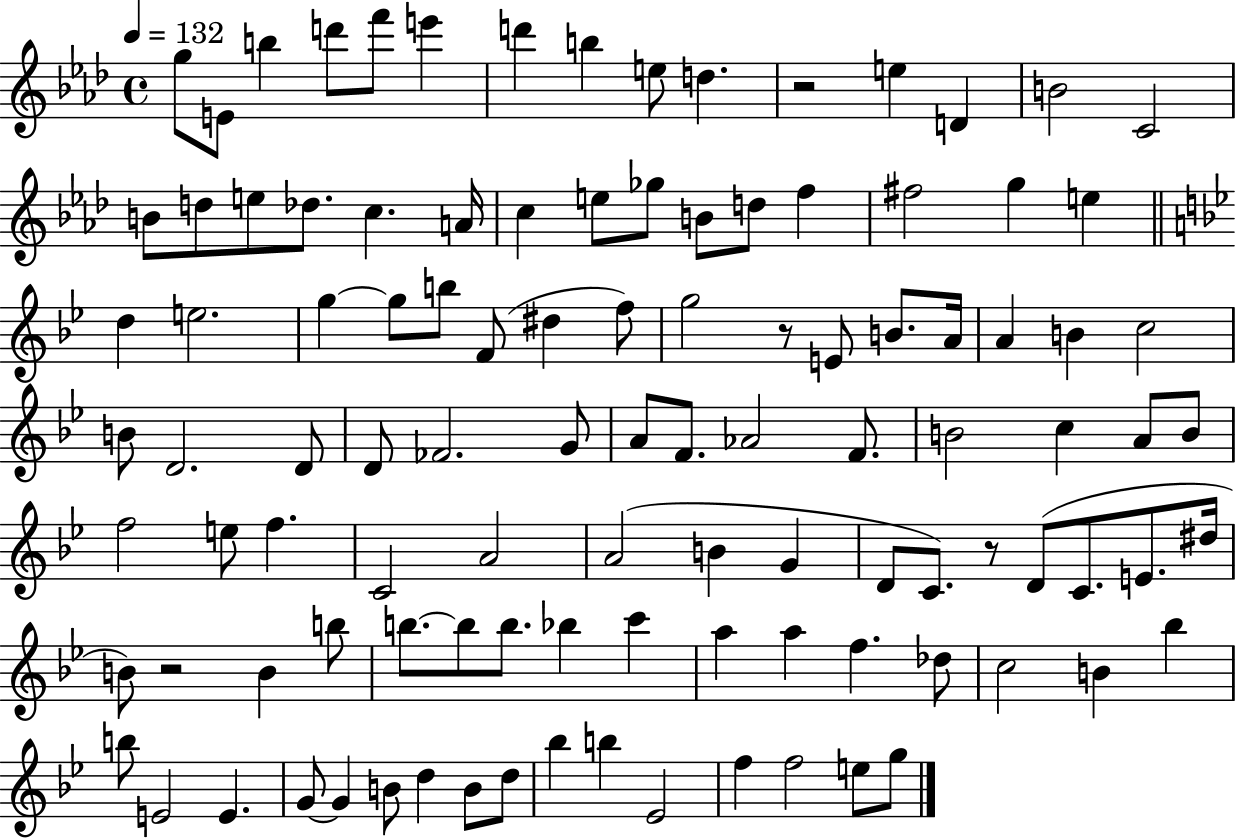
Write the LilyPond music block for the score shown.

{
  \clef treble
  \time 4/4
  \defaultTimeSignature
  \key aes \major
  \tempo 4 = 132
  g''8 e'8 b''4 d'''8 f'''8 e'''4 | d'''4 b''4 e''8 d''4. | r2 e''4 d'4 | b'2 c'2 | \break b'8 d''8 e''8 des''8. c''4. a'16 | c''4 e''8 ges''8 b'8 d''8 f''4 | fis''2 g''4 e''4 | \bar "||" \break \key g \minor d''4 e''2. | g''4~ g''8 b''8 f'8( dis''4 f''8) | g''2 r8 e'8 b'8. a'16 | a'4 b'4 c''2 | \break b'8 d'2. d'8 | d'8 fes'2. g'8 | a'8 f'8. aes'2 f'8. | b'2 c''4 a'8 b'8 | \break f''2 e''8 f''4. | c'2 a'2 | a'2( b'4 g'4 | d'8 c'8.) r8 d'8( c'8. e'8. dis''16 | \break b'8) r2 b'4 b''8 | b''8.~ b''8 b''8. bes''4 c'''4 | a''4 a''4 f''4. des''8 | c''2 b'4 bes''4 | \break b''8 e'2 e'4. | g'8~ g'4 b'8 d''4 b'8 d''8 | bes''4 b''4 ees'2 | f''4 f''2 e''8 g''8 | \break \bar "|."
}